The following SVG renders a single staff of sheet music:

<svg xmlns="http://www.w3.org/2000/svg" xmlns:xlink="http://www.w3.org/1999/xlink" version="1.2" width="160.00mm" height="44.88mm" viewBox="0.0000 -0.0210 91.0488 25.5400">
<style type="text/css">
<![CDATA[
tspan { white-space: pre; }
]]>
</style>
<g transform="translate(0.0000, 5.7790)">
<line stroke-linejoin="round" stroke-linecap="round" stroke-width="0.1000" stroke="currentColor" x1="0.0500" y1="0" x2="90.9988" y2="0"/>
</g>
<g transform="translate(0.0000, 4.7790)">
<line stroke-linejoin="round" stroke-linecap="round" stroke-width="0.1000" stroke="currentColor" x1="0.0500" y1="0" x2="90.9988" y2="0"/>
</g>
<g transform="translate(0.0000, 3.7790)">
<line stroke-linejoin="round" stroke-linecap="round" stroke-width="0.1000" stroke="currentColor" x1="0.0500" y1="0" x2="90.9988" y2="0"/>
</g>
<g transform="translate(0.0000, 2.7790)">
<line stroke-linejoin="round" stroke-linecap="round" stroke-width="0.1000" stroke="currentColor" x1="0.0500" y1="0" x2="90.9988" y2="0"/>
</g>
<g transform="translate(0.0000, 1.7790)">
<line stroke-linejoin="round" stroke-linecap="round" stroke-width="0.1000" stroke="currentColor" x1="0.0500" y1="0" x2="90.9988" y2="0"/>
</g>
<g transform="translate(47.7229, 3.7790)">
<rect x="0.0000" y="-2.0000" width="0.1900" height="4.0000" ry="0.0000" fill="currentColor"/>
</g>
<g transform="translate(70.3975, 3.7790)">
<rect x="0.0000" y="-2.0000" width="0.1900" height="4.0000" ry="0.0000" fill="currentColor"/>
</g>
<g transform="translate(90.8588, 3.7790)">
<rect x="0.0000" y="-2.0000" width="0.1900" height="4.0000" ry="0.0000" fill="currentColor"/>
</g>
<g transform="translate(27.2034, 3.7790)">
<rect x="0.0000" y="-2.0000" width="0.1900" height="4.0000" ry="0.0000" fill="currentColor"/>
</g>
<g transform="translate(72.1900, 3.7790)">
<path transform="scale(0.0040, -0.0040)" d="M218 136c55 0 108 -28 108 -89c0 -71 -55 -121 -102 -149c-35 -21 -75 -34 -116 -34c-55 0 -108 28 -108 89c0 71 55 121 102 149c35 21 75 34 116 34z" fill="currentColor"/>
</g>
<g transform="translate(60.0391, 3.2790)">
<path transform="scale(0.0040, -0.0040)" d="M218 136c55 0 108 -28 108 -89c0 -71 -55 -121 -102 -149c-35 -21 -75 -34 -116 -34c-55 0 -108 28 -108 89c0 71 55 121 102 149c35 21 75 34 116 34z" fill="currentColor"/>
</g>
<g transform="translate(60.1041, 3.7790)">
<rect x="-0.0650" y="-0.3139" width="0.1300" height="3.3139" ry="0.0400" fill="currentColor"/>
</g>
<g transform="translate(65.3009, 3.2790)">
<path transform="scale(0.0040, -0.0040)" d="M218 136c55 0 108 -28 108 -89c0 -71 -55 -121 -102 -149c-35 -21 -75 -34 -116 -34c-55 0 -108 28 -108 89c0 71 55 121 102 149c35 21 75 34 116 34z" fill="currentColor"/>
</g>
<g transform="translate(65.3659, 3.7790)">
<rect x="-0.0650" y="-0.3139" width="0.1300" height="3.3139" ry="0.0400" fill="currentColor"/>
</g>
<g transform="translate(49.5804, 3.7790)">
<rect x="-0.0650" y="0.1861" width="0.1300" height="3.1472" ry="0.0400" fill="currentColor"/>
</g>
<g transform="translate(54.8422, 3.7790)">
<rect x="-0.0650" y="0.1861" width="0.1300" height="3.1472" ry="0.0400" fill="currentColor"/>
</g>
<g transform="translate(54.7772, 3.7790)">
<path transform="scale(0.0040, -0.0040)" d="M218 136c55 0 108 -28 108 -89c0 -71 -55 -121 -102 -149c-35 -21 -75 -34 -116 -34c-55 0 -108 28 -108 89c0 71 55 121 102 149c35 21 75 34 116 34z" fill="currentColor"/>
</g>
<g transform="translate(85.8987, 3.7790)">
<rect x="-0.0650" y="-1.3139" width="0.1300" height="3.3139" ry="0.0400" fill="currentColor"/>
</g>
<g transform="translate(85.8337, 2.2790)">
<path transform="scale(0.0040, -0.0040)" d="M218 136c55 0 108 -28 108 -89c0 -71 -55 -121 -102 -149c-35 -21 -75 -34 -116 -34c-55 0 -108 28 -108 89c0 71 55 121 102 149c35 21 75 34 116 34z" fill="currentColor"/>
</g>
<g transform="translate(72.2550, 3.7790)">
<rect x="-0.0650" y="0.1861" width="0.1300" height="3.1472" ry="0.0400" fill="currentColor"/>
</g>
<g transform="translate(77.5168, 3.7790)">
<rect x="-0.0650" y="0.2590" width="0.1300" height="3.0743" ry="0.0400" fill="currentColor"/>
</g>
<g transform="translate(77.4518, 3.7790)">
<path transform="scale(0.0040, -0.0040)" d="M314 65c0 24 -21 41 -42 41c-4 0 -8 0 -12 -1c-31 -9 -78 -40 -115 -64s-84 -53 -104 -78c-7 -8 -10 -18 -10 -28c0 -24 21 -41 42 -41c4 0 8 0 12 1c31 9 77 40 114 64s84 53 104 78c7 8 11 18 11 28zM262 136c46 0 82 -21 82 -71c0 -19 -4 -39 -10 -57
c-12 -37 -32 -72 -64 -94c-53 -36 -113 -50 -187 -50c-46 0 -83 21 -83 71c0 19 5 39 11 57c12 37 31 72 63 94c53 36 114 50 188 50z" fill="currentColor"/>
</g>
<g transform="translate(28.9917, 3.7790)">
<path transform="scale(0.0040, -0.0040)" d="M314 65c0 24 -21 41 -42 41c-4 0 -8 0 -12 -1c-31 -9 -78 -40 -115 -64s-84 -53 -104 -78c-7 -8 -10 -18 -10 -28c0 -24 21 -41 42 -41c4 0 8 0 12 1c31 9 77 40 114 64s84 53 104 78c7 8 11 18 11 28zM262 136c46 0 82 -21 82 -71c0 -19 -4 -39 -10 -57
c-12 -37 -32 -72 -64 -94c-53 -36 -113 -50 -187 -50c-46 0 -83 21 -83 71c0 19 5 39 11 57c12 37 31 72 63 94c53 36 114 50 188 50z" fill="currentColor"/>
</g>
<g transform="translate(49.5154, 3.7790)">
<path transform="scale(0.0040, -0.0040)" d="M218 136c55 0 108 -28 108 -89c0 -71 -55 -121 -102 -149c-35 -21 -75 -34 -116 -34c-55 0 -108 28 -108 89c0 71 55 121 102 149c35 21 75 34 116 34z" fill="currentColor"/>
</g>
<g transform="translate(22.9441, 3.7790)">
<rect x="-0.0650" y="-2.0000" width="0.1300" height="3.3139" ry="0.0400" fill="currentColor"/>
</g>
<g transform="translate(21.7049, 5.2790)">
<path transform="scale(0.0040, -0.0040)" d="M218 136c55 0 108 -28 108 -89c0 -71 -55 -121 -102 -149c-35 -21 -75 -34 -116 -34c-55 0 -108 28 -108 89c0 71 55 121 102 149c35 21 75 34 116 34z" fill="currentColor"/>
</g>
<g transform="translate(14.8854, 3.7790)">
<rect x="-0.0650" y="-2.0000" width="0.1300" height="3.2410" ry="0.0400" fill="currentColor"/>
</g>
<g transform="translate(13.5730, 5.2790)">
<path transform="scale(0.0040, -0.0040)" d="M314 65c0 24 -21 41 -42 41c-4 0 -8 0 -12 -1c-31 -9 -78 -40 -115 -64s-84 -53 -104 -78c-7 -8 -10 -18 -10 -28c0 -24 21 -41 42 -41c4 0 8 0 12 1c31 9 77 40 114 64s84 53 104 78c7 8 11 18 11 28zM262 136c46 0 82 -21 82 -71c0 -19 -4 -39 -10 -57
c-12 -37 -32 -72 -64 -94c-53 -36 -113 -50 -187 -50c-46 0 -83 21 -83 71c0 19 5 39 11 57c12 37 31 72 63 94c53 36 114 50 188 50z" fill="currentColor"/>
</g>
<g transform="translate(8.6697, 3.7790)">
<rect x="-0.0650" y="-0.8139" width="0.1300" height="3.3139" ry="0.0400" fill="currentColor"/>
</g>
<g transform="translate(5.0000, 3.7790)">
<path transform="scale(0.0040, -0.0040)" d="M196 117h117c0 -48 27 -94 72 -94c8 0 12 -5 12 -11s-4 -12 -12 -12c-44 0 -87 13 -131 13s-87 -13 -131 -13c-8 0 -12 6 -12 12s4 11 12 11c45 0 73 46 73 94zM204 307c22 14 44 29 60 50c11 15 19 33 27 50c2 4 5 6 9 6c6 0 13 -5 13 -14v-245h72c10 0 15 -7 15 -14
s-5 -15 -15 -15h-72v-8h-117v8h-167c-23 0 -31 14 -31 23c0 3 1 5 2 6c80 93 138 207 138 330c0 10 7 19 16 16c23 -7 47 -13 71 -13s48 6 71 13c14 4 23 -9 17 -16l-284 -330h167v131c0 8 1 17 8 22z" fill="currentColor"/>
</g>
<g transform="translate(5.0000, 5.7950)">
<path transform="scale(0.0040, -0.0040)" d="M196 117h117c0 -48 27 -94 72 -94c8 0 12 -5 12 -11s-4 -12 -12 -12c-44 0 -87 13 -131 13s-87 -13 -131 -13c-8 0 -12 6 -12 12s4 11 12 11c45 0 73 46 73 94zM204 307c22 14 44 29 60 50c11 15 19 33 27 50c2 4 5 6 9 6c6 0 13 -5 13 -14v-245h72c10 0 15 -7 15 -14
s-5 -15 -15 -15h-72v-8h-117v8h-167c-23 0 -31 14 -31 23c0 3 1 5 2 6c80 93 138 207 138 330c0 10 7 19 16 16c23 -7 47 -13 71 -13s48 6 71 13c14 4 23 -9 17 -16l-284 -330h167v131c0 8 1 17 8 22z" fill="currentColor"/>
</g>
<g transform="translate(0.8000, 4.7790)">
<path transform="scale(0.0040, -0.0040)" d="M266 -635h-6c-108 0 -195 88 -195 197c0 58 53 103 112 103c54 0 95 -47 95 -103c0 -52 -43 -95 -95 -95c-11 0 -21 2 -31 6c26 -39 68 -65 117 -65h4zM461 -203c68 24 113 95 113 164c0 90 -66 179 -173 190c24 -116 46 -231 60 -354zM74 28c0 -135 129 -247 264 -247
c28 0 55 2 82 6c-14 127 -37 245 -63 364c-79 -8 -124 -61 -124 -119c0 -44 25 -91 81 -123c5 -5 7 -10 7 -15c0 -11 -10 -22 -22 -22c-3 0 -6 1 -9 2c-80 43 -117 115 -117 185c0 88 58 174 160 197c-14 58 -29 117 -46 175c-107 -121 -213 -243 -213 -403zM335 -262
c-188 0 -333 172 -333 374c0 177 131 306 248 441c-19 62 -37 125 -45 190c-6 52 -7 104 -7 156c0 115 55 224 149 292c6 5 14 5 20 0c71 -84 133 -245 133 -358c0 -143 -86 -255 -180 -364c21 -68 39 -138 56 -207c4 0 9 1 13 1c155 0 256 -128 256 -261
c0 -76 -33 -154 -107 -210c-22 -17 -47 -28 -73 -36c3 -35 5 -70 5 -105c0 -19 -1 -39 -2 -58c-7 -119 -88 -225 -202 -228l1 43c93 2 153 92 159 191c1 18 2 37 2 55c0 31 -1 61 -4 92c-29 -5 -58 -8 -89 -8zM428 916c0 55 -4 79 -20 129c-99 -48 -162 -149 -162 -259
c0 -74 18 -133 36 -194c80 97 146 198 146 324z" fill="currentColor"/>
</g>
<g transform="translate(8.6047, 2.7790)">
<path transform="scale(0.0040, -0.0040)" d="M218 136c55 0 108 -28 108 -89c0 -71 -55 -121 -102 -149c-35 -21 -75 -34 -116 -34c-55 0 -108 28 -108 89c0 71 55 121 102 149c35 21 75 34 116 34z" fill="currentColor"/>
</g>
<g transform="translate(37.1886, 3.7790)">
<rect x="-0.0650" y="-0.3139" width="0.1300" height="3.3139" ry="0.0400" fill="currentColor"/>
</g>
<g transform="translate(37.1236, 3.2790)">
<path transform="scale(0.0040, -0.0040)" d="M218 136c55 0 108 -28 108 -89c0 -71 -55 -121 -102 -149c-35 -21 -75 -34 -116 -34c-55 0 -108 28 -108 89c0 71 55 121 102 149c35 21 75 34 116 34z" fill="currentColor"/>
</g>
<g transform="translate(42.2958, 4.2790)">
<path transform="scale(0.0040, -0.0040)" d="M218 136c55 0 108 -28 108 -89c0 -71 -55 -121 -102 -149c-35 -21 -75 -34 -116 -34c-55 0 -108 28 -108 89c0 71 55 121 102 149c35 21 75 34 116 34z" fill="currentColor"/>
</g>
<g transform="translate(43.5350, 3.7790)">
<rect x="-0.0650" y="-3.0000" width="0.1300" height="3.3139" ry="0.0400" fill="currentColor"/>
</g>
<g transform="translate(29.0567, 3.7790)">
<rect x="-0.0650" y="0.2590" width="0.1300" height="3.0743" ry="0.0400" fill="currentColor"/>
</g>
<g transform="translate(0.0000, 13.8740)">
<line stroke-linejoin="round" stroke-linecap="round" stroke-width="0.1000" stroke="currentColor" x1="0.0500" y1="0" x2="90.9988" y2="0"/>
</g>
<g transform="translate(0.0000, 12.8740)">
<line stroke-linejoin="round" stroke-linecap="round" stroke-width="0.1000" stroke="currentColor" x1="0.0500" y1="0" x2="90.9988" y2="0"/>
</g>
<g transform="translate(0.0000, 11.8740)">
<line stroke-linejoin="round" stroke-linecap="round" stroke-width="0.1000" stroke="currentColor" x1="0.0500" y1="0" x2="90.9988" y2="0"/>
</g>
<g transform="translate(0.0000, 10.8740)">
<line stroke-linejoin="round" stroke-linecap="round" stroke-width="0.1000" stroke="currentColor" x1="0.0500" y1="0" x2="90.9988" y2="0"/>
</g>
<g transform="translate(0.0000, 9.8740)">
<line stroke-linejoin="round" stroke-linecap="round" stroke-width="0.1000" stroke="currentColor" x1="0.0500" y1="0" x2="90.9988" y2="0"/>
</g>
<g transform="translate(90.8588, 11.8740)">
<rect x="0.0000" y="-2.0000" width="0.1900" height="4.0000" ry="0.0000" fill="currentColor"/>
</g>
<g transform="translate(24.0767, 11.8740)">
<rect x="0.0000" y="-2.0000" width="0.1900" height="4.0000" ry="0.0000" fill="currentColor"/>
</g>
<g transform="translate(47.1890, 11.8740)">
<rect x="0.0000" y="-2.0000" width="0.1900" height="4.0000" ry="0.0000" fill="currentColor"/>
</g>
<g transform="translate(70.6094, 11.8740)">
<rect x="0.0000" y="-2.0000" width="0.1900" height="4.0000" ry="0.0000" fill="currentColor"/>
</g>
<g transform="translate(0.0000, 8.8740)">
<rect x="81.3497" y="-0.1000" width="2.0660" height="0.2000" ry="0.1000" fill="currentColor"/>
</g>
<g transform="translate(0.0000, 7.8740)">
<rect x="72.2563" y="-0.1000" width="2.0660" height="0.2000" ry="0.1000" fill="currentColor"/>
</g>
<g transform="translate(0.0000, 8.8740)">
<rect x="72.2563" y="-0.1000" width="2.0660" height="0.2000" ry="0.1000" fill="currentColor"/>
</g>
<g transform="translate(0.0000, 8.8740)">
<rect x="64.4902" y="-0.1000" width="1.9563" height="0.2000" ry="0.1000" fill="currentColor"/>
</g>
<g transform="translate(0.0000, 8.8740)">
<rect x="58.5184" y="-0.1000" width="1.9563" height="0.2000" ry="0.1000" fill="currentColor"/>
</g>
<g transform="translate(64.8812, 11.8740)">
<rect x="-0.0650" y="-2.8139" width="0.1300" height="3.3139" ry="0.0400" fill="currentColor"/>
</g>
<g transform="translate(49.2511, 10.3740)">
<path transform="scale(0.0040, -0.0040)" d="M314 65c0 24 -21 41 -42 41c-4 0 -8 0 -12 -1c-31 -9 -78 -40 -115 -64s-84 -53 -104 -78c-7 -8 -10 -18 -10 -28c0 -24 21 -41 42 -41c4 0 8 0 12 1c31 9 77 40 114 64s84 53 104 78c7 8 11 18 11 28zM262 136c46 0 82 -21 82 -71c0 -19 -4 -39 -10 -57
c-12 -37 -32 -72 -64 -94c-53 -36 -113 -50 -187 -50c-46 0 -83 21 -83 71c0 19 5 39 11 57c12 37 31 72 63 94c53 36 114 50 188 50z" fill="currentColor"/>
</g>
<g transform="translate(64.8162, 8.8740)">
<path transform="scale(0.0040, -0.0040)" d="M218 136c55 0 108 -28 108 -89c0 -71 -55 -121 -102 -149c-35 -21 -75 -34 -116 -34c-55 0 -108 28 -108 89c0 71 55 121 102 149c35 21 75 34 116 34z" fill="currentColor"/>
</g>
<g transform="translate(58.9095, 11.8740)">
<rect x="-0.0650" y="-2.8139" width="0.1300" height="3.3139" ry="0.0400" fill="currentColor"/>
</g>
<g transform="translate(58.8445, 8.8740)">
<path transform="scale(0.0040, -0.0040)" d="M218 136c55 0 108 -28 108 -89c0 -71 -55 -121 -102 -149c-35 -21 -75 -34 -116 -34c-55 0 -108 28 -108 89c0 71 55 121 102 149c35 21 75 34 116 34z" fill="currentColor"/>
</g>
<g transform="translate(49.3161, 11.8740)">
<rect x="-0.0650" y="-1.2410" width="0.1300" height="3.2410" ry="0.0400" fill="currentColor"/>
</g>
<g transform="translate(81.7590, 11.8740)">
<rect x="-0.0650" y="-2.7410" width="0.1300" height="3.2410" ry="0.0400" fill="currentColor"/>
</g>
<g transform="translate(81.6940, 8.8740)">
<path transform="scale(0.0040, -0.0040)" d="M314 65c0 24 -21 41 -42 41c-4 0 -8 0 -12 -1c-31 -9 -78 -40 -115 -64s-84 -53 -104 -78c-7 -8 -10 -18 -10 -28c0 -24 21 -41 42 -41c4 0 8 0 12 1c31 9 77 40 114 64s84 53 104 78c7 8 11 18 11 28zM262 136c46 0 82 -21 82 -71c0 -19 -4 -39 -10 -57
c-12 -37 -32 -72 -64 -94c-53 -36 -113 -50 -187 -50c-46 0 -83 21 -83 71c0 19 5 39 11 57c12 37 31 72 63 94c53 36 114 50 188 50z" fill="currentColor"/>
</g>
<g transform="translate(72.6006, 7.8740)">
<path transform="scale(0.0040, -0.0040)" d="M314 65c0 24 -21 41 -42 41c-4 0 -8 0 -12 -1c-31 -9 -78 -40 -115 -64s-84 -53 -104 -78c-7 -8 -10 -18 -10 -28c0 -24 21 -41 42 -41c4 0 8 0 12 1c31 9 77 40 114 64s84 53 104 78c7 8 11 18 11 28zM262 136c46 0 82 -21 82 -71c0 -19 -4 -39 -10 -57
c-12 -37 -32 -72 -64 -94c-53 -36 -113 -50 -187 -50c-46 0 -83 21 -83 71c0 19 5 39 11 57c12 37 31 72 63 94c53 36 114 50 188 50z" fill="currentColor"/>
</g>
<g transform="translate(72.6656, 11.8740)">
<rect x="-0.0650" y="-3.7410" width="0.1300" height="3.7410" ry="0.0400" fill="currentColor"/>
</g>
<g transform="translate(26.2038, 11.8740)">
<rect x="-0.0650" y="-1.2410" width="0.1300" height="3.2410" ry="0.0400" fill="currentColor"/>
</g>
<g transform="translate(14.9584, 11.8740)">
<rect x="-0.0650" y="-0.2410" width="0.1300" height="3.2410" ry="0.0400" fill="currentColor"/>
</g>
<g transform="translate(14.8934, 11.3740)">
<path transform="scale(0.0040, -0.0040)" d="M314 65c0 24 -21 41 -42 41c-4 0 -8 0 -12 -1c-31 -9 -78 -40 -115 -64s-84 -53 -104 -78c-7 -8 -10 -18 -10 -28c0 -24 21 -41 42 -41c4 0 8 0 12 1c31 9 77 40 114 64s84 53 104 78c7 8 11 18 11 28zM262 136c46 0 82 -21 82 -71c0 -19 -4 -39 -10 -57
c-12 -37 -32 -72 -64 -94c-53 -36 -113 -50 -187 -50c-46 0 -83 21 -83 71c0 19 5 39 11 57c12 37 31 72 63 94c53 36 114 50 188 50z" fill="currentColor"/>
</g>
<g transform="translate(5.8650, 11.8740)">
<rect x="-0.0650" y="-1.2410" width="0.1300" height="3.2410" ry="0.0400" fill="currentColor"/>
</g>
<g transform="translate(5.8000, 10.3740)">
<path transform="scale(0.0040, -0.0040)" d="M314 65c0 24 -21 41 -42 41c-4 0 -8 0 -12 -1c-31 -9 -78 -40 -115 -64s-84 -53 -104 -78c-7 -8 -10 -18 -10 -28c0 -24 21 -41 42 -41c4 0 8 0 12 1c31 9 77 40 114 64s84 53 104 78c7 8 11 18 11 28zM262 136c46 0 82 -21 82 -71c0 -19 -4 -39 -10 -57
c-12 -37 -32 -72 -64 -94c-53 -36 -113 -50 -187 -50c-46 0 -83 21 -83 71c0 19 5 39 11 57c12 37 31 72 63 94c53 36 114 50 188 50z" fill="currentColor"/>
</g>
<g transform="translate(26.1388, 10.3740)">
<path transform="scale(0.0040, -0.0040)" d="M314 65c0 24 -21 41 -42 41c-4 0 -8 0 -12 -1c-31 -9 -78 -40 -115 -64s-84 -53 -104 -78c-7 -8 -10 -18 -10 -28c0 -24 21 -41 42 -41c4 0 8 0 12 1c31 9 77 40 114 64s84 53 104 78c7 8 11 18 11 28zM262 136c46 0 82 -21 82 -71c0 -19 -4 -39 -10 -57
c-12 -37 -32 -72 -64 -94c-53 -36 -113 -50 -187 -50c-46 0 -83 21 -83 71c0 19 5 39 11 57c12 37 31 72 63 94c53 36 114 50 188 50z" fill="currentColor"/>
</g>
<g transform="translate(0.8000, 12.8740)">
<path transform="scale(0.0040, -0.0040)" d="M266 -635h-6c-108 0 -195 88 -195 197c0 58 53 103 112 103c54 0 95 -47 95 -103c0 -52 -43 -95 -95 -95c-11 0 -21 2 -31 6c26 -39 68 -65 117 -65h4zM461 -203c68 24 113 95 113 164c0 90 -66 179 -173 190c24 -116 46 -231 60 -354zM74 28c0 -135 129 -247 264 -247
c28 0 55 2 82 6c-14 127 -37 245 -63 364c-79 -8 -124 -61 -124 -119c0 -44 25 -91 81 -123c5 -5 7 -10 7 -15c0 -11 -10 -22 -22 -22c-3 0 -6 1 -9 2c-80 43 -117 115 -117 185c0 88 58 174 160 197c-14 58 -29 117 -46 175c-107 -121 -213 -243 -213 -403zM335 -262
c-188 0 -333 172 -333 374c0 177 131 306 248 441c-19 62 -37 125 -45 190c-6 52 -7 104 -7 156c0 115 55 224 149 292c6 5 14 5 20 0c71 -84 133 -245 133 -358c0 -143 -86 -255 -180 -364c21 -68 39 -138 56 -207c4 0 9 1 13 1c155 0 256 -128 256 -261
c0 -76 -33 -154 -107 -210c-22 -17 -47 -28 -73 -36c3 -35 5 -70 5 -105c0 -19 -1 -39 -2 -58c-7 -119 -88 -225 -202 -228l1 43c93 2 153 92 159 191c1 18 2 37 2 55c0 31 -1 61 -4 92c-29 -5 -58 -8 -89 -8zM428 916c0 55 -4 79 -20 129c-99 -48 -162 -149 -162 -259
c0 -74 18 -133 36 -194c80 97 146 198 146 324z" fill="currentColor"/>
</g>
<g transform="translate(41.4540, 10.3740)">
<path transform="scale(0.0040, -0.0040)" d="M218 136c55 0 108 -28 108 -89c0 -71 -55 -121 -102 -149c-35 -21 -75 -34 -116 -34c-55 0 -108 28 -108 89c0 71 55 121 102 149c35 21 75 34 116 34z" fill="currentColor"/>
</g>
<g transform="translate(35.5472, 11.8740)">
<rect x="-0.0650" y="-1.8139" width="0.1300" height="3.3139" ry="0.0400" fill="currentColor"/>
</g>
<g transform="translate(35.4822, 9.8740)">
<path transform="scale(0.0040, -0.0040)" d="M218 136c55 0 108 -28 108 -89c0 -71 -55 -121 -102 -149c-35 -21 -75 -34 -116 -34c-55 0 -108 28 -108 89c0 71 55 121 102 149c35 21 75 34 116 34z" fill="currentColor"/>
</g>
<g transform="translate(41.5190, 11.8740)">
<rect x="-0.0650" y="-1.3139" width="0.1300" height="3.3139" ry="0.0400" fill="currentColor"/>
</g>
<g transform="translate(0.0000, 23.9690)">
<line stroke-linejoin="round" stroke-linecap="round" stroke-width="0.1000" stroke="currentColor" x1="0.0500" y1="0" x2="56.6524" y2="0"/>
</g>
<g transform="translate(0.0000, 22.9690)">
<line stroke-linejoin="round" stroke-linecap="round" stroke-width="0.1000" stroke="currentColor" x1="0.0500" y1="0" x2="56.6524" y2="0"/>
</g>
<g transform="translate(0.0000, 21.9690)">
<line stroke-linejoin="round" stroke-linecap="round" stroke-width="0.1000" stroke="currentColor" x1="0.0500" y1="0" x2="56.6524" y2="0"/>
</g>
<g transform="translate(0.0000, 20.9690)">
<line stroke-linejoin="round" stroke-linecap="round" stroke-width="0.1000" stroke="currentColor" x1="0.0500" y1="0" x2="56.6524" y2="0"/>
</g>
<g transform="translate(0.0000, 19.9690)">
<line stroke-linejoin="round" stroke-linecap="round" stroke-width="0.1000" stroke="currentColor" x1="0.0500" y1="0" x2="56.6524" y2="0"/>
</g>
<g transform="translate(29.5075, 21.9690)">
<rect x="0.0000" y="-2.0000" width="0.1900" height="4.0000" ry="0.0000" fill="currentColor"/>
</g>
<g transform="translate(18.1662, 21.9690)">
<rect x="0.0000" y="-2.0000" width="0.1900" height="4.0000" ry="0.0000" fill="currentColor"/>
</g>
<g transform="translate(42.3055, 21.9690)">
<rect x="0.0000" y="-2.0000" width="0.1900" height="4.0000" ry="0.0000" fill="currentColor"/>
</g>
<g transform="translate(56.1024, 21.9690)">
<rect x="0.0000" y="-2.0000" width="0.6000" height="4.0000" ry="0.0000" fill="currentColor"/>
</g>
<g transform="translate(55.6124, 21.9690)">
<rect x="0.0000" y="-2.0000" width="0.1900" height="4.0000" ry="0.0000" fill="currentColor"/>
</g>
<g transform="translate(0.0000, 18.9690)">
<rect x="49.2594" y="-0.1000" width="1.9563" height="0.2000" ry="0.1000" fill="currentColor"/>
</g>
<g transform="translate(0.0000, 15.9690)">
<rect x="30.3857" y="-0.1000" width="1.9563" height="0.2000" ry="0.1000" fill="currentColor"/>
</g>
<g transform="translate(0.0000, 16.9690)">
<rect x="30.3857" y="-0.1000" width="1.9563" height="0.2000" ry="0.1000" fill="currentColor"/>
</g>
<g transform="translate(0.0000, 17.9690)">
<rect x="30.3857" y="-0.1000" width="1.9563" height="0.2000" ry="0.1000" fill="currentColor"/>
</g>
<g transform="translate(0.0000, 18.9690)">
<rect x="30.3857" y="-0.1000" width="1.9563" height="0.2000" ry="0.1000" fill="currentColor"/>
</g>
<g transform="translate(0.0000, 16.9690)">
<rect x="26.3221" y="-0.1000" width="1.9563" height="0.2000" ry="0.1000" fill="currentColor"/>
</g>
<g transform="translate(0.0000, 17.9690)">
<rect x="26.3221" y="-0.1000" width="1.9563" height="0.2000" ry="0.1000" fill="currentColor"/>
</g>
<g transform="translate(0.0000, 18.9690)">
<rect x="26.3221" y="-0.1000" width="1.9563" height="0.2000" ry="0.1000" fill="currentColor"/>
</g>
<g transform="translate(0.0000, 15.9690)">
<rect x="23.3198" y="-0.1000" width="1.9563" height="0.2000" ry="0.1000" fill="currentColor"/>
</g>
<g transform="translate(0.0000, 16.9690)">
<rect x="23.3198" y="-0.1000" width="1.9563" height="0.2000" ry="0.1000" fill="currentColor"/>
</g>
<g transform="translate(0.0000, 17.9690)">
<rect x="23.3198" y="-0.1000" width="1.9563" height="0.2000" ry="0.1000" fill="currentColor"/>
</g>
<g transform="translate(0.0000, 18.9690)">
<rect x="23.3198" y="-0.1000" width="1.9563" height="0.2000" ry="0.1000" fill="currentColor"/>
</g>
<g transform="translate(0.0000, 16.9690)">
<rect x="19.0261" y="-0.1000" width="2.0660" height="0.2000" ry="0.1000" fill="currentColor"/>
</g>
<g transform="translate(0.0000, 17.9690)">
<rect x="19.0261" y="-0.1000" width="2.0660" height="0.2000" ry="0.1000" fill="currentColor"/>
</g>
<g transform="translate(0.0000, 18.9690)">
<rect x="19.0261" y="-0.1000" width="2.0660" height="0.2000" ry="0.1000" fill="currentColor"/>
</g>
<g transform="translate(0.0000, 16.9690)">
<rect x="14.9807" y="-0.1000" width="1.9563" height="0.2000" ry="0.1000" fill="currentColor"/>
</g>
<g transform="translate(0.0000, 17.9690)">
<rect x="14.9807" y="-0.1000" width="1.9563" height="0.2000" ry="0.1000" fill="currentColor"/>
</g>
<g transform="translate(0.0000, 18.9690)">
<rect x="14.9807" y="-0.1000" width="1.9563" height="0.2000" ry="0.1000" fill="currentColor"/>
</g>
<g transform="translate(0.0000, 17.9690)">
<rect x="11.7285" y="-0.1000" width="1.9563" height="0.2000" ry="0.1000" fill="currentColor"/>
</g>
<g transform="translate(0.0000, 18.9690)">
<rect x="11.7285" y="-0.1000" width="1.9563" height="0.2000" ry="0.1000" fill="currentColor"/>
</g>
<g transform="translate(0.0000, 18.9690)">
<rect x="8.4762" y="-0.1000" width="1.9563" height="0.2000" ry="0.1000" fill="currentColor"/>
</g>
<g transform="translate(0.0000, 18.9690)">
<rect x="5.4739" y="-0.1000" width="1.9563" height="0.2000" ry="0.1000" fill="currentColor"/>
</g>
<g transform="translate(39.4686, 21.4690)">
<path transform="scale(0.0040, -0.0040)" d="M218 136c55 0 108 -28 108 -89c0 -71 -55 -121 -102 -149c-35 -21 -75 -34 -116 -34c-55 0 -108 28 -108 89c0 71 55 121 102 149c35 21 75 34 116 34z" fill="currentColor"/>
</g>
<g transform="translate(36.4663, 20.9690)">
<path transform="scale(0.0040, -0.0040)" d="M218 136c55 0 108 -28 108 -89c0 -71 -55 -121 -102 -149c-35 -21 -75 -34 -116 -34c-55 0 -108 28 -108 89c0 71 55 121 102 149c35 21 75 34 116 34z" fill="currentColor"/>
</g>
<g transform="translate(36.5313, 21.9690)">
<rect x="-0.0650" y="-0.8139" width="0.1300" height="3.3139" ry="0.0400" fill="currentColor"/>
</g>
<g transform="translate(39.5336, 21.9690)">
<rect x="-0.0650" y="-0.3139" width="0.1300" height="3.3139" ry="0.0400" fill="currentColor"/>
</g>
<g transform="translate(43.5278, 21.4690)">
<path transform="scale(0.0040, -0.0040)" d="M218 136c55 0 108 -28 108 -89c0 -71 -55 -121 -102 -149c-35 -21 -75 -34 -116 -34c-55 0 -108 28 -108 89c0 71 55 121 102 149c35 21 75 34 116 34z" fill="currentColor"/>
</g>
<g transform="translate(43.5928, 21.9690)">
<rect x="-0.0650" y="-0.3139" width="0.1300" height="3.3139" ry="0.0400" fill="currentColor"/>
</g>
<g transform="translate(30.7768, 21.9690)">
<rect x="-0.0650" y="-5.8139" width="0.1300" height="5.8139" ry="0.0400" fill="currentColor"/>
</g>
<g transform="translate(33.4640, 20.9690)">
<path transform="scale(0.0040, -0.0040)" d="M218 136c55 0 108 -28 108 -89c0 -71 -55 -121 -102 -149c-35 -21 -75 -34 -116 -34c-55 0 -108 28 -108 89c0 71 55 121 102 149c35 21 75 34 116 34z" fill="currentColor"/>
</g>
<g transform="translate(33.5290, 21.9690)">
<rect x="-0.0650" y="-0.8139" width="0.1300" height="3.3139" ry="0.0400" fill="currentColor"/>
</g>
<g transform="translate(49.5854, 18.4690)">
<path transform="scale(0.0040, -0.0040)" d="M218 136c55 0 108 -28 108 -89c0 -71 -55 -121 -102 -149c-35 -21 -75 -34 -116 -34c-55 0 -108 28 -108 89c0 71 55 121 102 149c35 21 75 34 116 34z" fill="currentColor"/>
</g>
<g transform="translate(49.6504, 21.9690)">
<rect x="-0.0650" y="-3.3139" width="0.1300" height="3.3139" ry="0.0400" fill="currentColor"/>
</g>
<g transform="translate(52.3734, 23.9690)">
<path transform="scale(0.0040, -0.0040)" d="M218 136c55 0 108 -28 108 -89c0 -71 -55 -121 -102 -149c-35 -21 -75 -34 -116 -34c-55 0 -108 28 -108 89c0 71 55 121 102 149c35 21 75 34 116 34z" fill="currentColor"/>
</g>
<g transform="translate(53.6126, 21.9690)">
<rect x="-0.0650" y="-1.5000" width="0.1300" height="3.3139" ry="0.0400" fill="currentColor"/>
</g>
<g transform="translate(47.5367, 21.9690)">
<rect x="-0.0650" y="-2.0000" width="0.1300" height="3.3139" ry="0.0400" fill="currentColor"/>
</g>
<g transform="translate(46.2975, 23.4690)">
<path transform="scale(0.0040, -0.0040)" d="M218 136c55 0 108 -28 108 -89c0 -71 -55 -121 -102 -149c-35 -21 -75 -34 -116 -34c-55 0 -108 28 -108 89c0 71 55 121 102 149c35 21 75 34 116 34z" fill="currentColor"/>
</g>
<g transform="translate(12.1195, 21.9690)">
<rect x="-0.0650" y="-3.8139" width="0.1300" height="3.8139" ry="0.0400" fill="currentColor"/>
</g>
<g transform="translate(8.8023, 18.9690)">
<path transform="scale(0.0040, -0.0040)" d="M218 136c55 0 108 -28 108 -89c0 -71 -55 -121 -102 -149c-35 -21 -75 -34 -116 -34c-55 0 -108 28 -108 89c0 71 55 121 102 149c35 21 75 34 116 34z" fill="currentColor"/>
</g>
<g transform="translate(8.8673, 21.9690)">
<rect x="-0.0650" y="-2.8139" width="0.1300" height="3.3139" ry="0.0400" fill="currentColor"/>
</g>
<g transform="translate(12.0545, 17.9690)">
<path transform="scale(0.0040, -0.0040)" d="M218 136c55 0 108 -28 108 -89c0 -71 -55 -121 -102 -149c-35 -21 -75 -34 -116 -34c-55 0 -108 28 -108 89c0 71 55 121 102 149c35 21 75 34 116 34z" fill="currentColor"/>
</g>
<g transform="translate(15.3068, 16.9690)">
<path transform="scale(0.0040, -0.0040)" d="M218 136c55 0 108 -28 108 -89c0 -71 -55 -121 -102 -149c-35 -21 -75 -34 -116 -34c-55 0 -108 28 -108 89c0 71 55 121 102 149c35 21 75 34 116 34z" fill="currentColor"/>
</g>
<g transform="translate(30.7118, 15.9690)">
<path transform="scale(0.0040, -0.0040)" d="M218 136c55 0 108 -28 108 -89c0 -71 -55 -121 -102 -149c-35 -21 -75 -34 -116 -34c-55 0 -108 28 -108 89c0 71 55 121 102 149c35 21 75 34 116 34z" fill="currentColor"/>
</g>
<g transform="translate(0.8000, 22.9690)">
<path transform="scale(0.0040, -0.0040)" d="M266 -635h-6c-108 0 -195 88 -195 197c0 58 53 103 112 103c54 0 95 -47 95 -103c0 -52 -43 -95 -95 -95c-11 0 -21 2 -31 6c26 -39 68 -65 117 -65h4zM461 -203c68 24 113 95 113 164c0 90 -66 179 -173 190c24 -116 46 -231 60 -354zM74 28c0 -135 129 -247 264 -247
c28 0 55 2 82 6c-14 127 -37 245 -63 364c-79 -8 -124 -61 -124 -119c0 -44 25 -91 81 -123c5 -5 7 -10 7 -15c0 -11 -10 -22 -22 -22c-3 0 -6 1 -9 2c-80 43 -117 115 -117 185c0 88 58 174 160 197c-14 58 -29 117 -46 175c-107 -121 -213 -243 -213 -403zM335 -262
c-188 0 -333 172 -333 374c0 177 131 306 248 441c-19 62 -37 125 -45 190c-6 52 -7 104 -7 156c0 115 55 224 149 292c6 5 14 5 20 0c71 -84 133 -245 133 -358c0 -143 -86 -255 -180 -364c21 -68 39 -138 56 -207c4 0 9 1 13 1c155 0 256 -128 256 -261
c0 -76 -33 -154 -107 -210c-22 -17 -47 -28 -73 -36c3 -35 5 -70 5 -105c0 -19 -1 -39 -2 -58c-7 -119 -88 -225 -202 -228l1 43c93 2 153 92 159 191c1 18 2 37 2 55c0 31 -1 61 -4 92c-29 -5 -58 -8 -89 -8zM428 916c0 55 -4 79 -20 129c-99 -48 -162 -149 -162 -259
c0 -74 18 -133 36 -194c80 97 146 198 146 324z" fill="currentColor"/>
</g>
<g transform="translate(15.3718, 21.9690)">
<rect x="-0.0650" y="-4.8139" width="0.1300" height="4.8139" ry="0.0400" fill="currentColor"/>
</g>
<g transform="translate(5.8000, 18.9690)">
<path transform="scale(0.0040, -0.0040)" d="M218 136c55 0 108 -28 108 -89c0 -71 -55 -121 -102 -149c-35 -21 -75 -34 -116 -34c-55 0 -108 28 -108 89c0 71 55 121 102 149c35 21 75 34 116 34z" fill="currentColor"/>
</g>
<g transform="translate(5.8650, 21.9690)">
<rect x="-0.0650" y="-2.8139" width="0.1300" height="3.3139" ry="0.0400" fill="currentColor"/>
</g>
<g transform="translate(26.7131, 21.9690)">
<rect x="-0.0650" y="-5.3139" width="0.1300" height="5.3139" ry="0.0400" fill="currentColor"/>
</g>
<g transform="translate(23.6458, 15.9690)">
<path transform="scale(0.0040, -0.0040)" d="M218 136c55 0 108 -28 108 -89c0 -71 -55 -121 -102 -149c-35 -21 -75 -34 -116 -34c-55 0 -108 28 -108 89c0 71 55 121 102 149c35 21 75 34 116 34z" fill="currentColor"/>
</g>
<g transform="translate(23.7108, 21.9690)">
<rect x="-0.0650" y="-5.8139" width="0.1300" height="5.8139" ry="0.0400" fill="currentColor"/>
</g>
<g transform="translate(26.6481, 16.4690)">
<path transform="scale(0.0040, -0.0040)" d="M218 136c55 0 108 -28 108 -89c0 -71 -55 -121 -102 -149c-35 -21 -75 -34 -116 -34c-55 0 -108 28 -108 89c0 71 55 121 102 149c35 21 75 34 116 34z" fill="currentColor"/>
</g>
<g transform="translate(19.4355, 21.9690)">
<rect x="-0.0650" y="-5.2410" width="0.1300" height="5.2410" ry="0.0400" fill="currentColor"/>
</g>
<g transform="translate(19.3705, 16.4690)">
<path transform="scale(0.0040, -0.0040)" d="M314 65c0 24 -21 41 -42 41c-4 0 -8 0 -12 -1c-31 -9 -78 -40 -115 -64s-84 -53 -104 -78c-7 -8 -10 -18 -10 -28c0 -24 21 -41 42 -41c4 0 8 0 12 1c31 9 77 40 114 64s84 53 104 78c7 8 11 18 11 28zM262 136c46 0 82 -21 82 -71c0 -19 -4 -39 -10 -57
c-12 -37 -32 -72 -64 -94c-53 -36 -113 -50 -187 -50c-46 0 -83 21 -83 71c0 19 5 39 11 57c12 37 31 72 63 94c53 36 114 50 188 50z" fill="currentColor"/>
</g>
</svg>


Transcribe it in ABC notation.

X:1
T:
M:4/4
L:1/8
K:C
d2 F4 F2 | B4 c2 A2 | B2 B2 c2 c2 | B2 B4 e2 |
e4 c4 | e4 f2 e2 | e4 a2 a2 | c'4 a4 |
a2 a2 c'2 e'2 | f'4 g'2 f'2 | g'2 d2 d2 c2 | c2 F2 b2 E2 |]